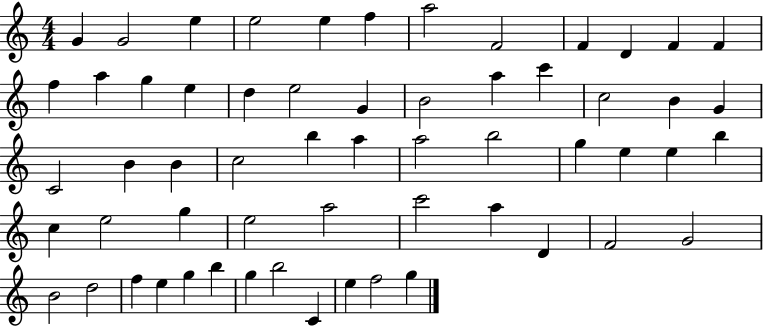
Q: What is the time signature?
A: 4/4